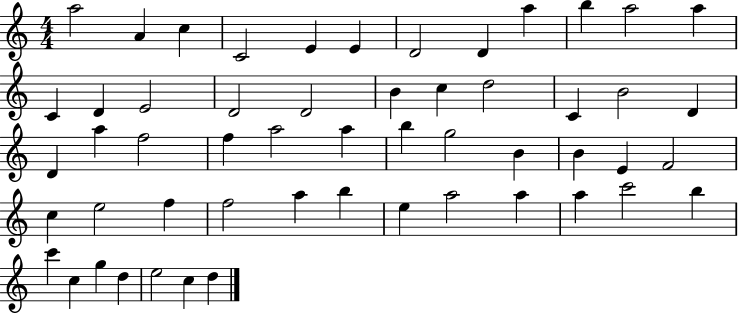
{
  \clef treble
  \numericTimeSignature
  \time 4/4
  \key c \major
  a''2 a'4 c''4 | c'2 e'4 e'4 | d'2 d'4 a''4 | b''4 a''2 a''4 | \break c'4 d'4 e'2 | d'2 d'2 | b'4 c''4 d''2 | c'4 b'2 d'4 | \break d'4 a''4 f''2 | f''4 a''2 a''4 | b''4 g''2 b'4 | b'4 e'4 f'2 | \break c''4 e''2 f''4 | f''2 a''4 b''4 | e''4 a''2 a''4 | a''4 c'''2 b''4 | \break c'''4 c''4 g''4 d''4 | e''2 c''4 d''4 | \bar "|."
}